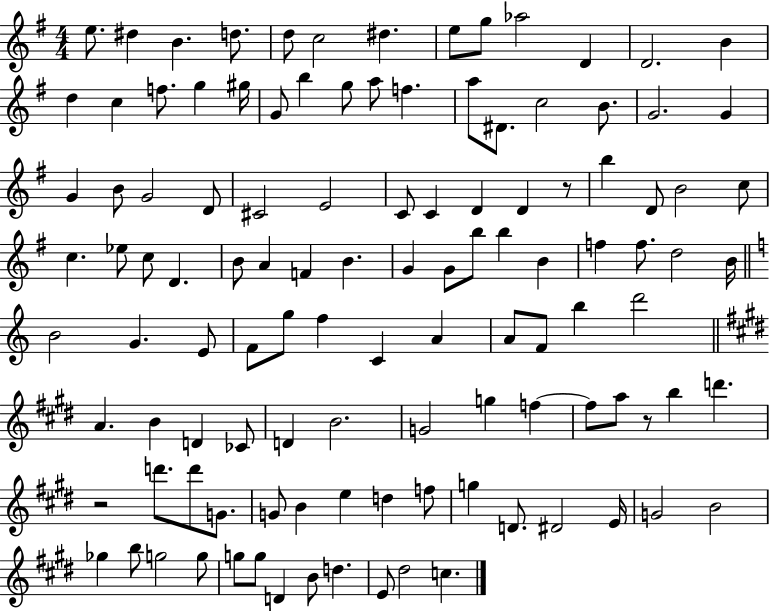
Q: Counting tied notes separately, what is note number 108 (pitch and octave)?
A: D5